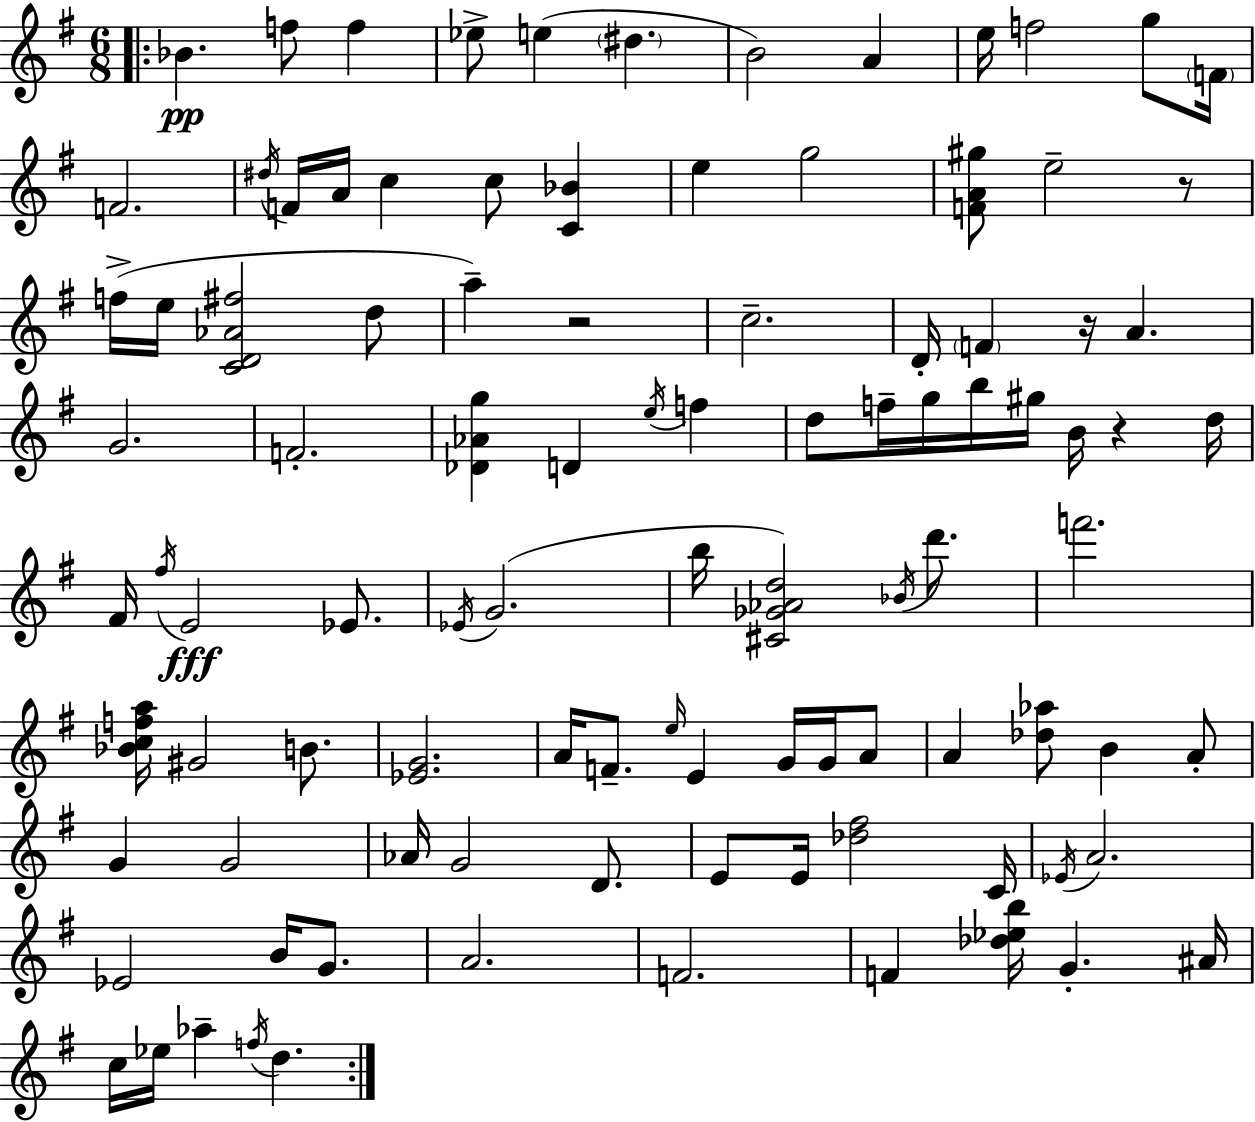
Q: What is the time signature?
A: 6/8